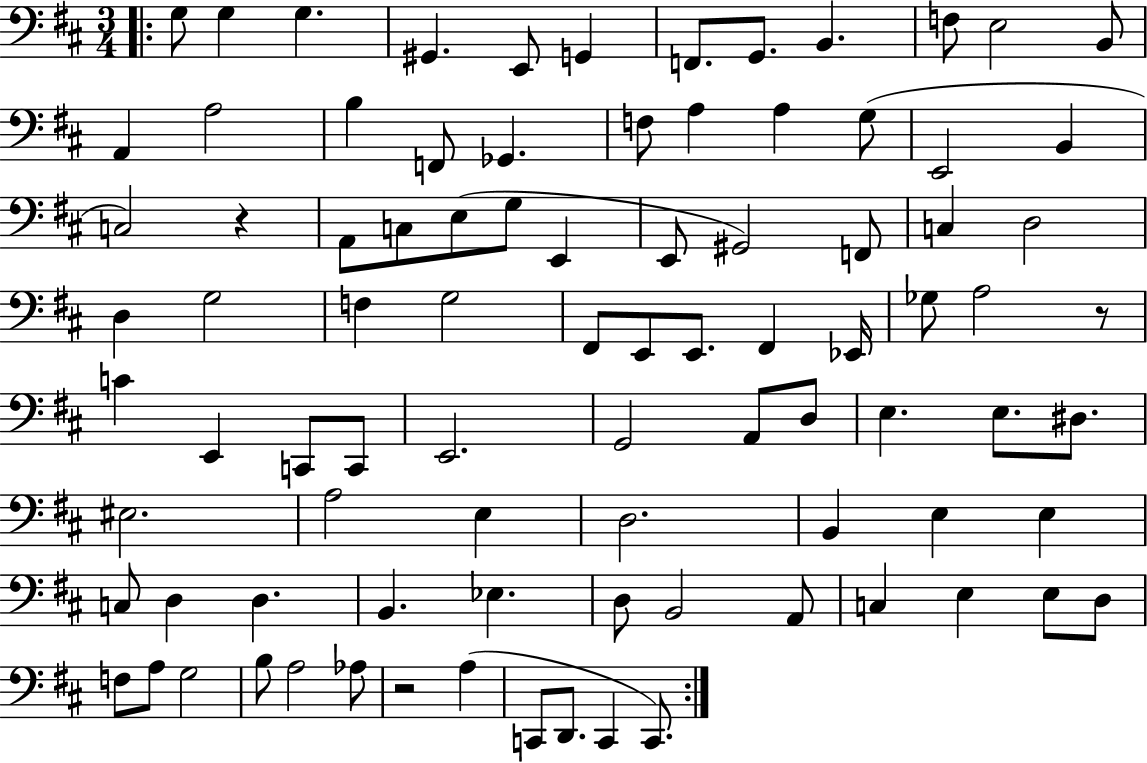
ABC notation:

X:1
T:
M:3/4
L:1/8
K:D clef=bass
|: G, G,2 G,3 | ^G,,3 E,, =G,,2 | =F,,3/2 G,,3/2 B,,3 | =F, E,4 B,, |
A,,2 A,4 | B,2 =F,, _G,,3 | =F, A,2 A,2 (G, | E,,4 B,,2 |
=C,4) z2 | A,, =C, (E, G, E,,2 | E,, ^G,,4) =F,, | =C,2 D,4 |
D,2 G,4 | =F,2 G,4 | F,, E,, E,,3/2 F,,2 _E,,/2 | _G, A,4 z |
=C2 E,,2 =C,, =C,, | E,,6 | G,,4 A,, D, | E,3 E,3/2 ^D,3/2 |
^E,6 | A,4 E,2 | D,6 | B,,2 E,2 E,2 |
=C, D,2 D,3 | B,,3 _E,3 | D, B,,4 A,, | =C,2 E,2 E, D, |
=F, A, G,4 | B, A,4 _A, | z4 (A,2 | =C,, D,,3/2 =C,,2 =C,,3/2) :|